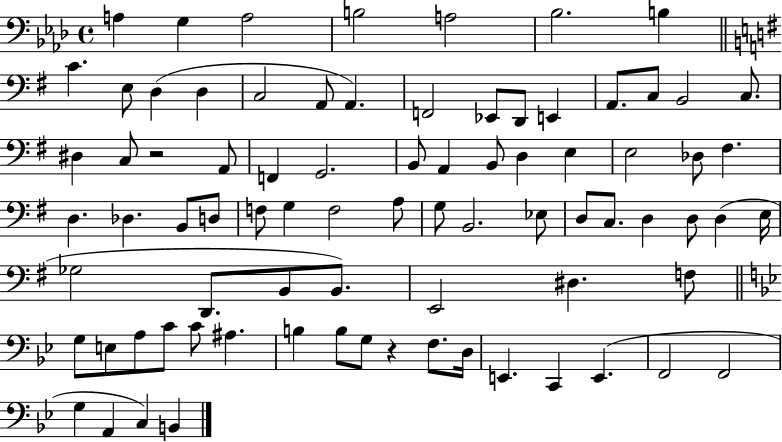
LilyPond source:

{
  \clef bass
  \time 4/4
  \defaultTimeSignature
  \key aes \major
  a4 g4 a2 | b2 a2 | bes2. b4 | \bar "||" \break \key g \major c'4. e8 d4( d4 | c2 a,8 a,4.) | f,2 ees,8 d,8 e,4 | a,8. c8 b,2 c8. | \break dis4 c8 r2 a,8 | f,4 g,2. | b,8 a,4 b,8 d4 e4 | e2 des8 fis4. | \break d4. des4. b,8 d8 | f8 g4 f2 a8 | g8 b,2. ees8 | d8 c8. d4 d8 d4( e16 | \break ges2 d,8. b,8 b,8.) | e,2 dis4. f8 | \bar "||" \break \key bes \major g8 e8 a8 c'8 c'8 ais4. | b4 b8 g8 r4 f8. d16 | e,4. c,4 e,4.( | f,2 f,2 | \break g4 a,4 c4) b,4 | \bar "|."
}